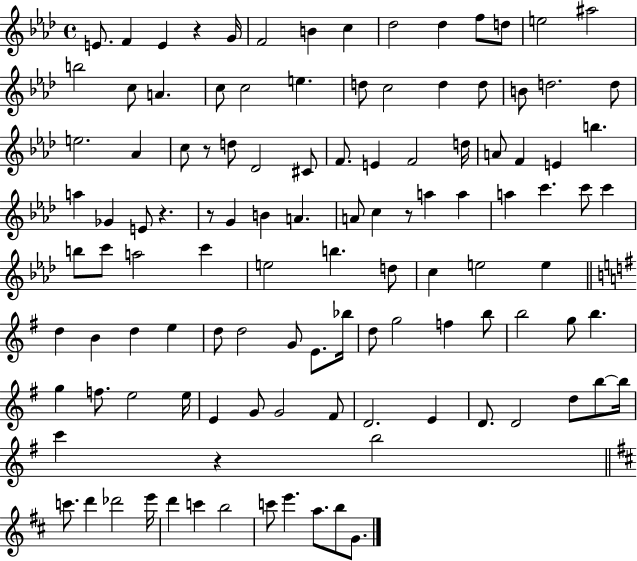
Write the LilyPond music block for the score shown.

{
  \clef treble
  \time 4/4
  \defaultTimeSignature
  \key aes \major
  e'8. f'4 e'4 r4 g'16 | f'2 b'4 c''4 | des''2 des''4 f''8 d''8 | e''2 ais''2 | \break b''2 c''8 a'4. | c''8 c''2 e''4. | d''8 c''2 d''4 d''8 | b'8 d''2. d''8 | \break e''2. aes'4 | c''8 r8 d''8 des'2 cis'8 | f'8. e'4 f'2 d''16 | a'8 f'4 e'4 b''4. | \break a''4 ges'4 e'8 r4. | r8 g'4 b'4 a'4. | a'8 c''4 r8 a''4 a''4 | a''4 c'''4. c'''8 c'''4 | \break b''8 c'''8 a''2 c'''4 | e''2 b''4. d''8 | c''4 e''2 e''4 | \bar "||" \break \key g \major d''4 b'4 d''4 e''4 | d''8 d''2 g'8 e'8. bes''16 | d''8 g''2 f''4 b''8 | b''2 g''8 b''4. | \break g''4 f''8. e''2 e''16 | e'4 g'8 g'2 fis'8 | d'2. e'4 | d'8. d'2 d''8 b''8~ b''16 | \break c'''4 r4 b''2 | \bar "||" \break \key d \major c'''8. d'''4 des'''2 e'''16 | d'''4 c'''4 b''2 | c'''8 e'''4. a''8. b''8 g'8. | \bar "|."
}